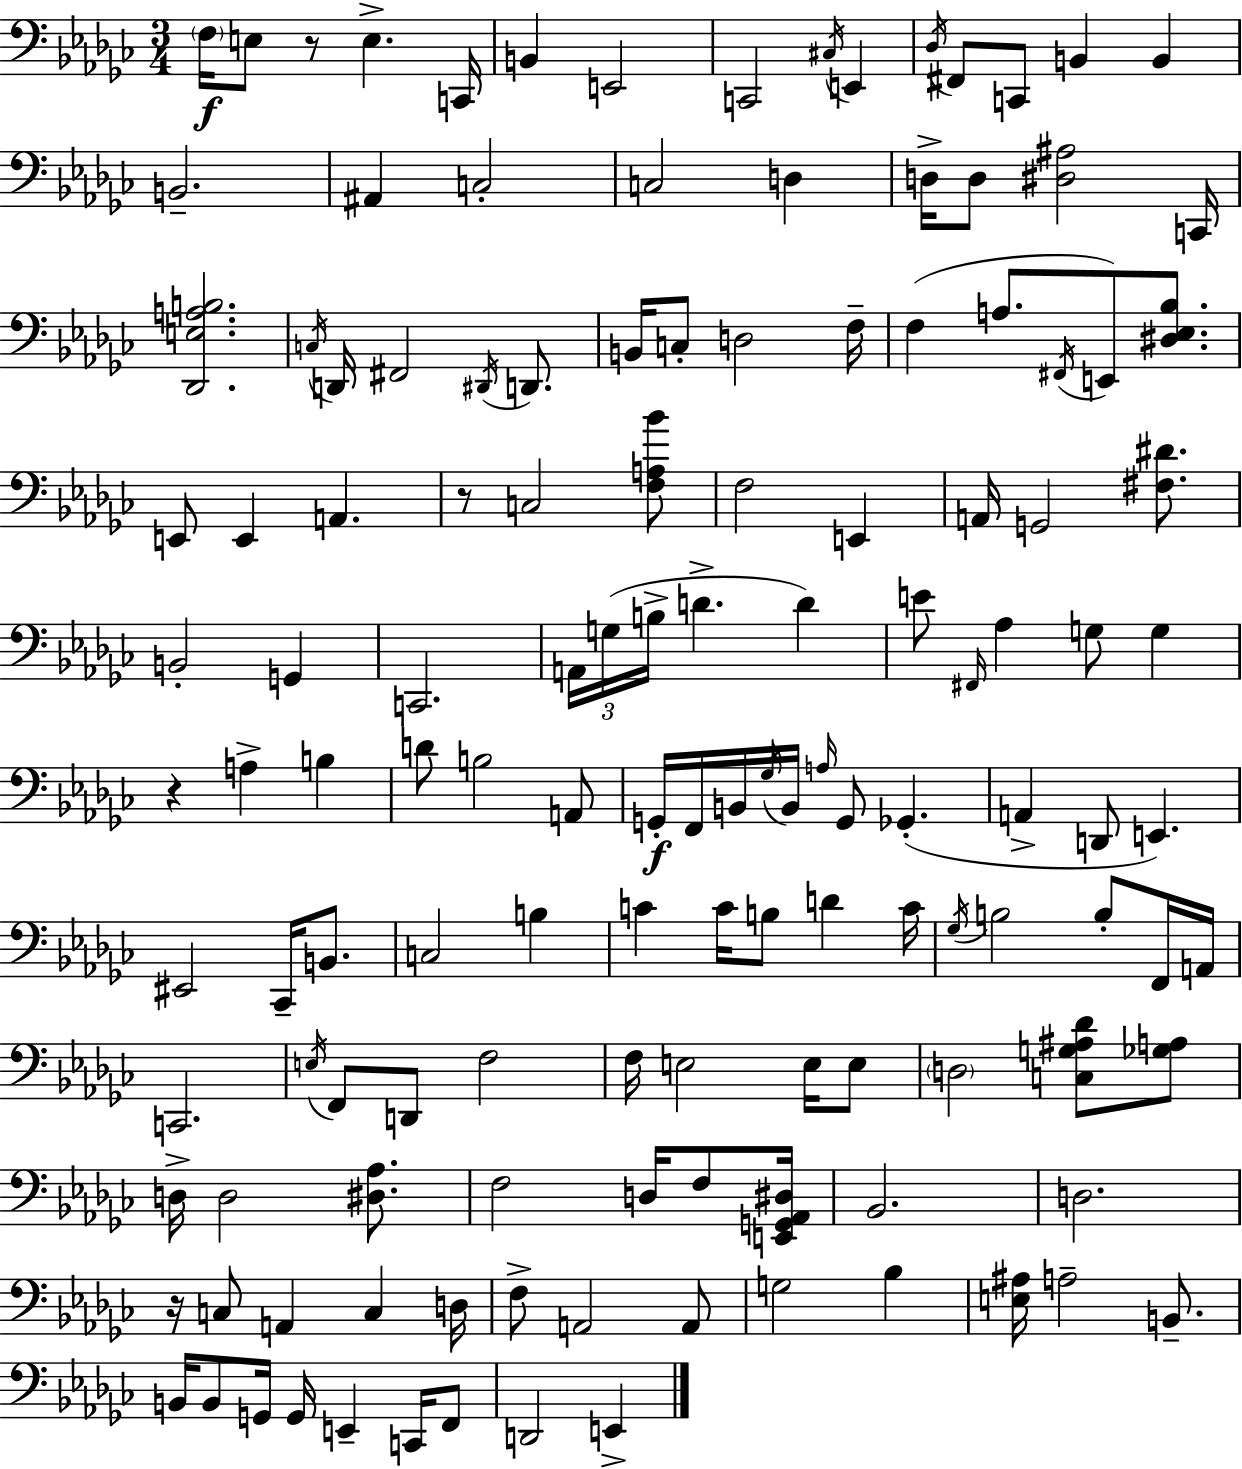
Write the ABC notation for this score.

X:1
T:
M:3/4
L:1/8
K:Ebm clef=bass
!f!F,/2 =E, z !accent!=E,3 =C,,/2 | =B,,2 =E,,4 | =C,,4 {/^C,/2} =E,,2 | {/D,/2} ^F,, =C,, =B,,2 =B,,2 |
!tenuto!=B,,6 | ^A,,2 .=C,4 | =C,4 =D,2 | !accent!=D,/2 =D, [^D,^A,]4 =C,,/2 |
[D,,=E,=A,=B,]6 | {/=C,/2} =D,,/2 ^F,,4 {/^D,,/2} =D,,3/2 | =B,,/2 .=C, =D,4 !tenuto!F,/2 | (F,2 =A,3/2 {/^F,,/2} =E,,) [^D,_E,B,]3/2 |
=E,, =E,,2 =A,,3 | z =C,4 [F,=A,B] | F,4 =E,,2 | =A,,/2 =G,,4 [^F,^D]3/2 |
.=B,,4 =G,,2 | =C,,6 | (3=A,,/2 (=G,/2 !accent!=B,/2 !accent!=D3 =D2) | =E {^F,,/2} A,2 =G, =G,2 |
z2 !accent!=A,2 =B,2 | =D =B,4 =A,, | !f!.=G,,/2 F,,/2 =B,,/2 {/_G,/2} =B,,/2 {=A,/2} =G,, (._G,,3 | !accent!=A,,2 =D,, =E,,3) |
^E,,4 !tenuto!C,,/2 =B,,3/2 | =C,4 =B,2 | =C2 =C/2 =B, =D2 =C/2 | {/G,/2} =B,4 .=B, F,,/2 =A,,/2 |
=C,,6 | {/=E,/2} F,, =D,, F,4 | F,/2 =E,4 =E,/2 =E, | =D,4 [=C,=G,^A,_D] [_G,=A,] |
!accent!=D,/2 =D,4 [^D,A,]3/2 | F,4 =D,/2 F, [=E,,=G,,A,,^D,]/2 | B,,6 | =D,6 |
z/2 =C, =A,,2 =C,2 =D,/2 | !accent!F, =A,,4 =A,, | =G,4 B,2 | [=E,^A,]/2 !tenuto!=A,4 !tenuto!=B,,3/2 |
=B,,/2 =B,, =G,,/2 =G,,/2 !tenuto!=E,,2 =C,,/2 F,, | =D,,4 !accent!=E,,2 |]